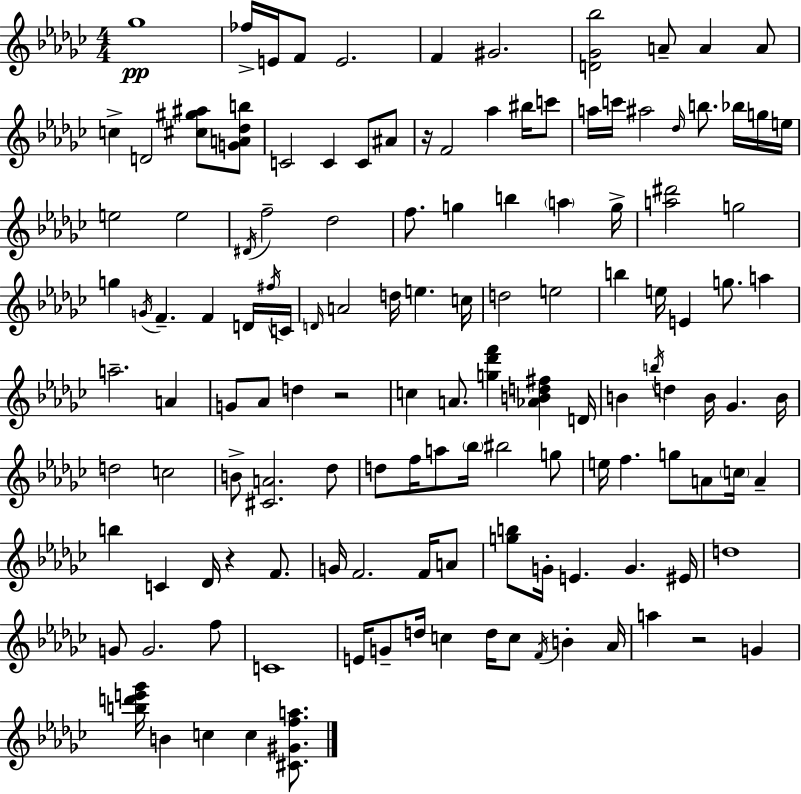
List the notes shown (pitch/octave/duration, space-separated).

Gb5/w Fb5/s E4/s F4/e E4/h. F4/q G#4/h. [D4,Gb4,Bb5]/h A4/e A4/q A4/e C5/q D4/h [C#5,G#5,A#5]/e [G4,A4,Db5,B5]/e C4/h C4/q C4/e A#4/e R/s F4/h Ab5/q B#5/s C6/e A5/s C6/s A#5/h {Db5/s} B5/e. Bb5/s G5/s E5/s E5/h E5/h {D#4/s} F5/h Db5/h F5/e. G5/q B5/q A5/q G5/s [A5,D#6]/h G5/h G5/q {G4/s} F4/q. F4/q D4/s {F#5/s} C4/s {D4/s} A4/h D5/s E5/q. C5/s D5/h E5/h B5/q E5/s E4/q G5/e. A5/q A5/h. A4/q G4/e Ab4/e D5/q R/h C5/q A4/e. [G5,Db6,F6]/q [Ab4,B4,D5,F#5]/q D4/s B4/q {B5/s} D5/q B4/s Gb4/q. B4/s D5/h C5/h B4/e [C#4,A4]/h. Db5/e D5/e F5/s A5/e Bb5/s B#5/h G5/e E5/s F5/q. G5/e A4/e C5/s A4/q B5/q C4/q Db4/s R/q F4/e. G4/s F4/h. F4/s A4/e [G5,B5]/e G4/s E4/q. G4/q. E#4/s D5/w G4/e G4/h. F5/e C4/w E4/s G4/e D5/s C5/q D5/s C5/e {F4/s} B4/q Ab4/s A5/q R/h G4/q [B5,D6,E6,Gb6]/s B4/q C5/q C5/q [C#4,G#4,F5,A5]/e.